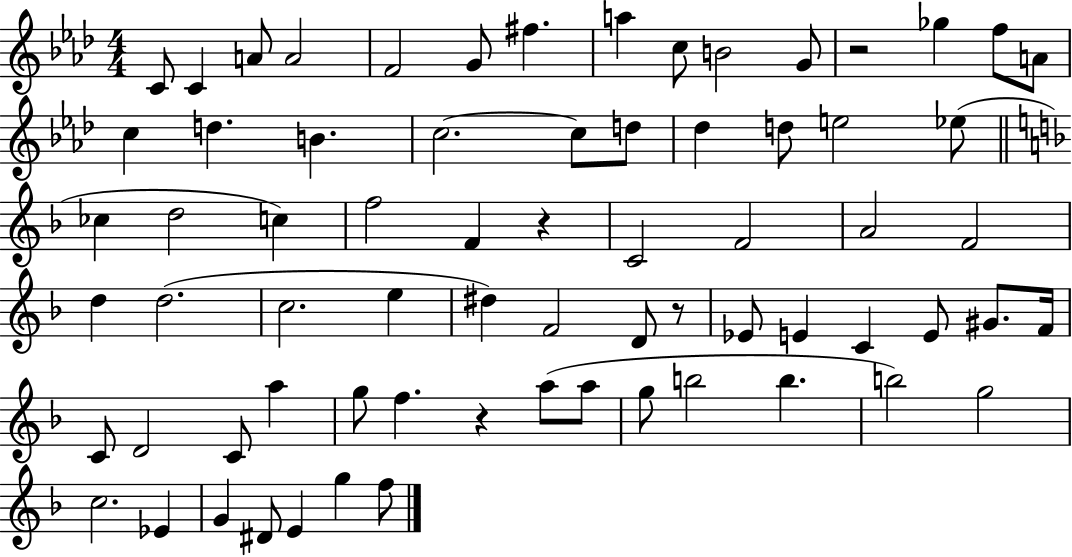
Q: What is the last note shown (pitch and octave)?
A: F5